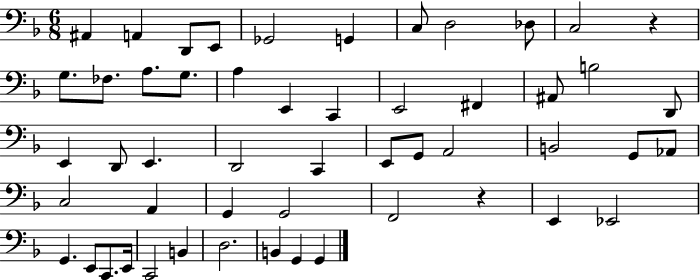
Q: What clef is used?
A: bass